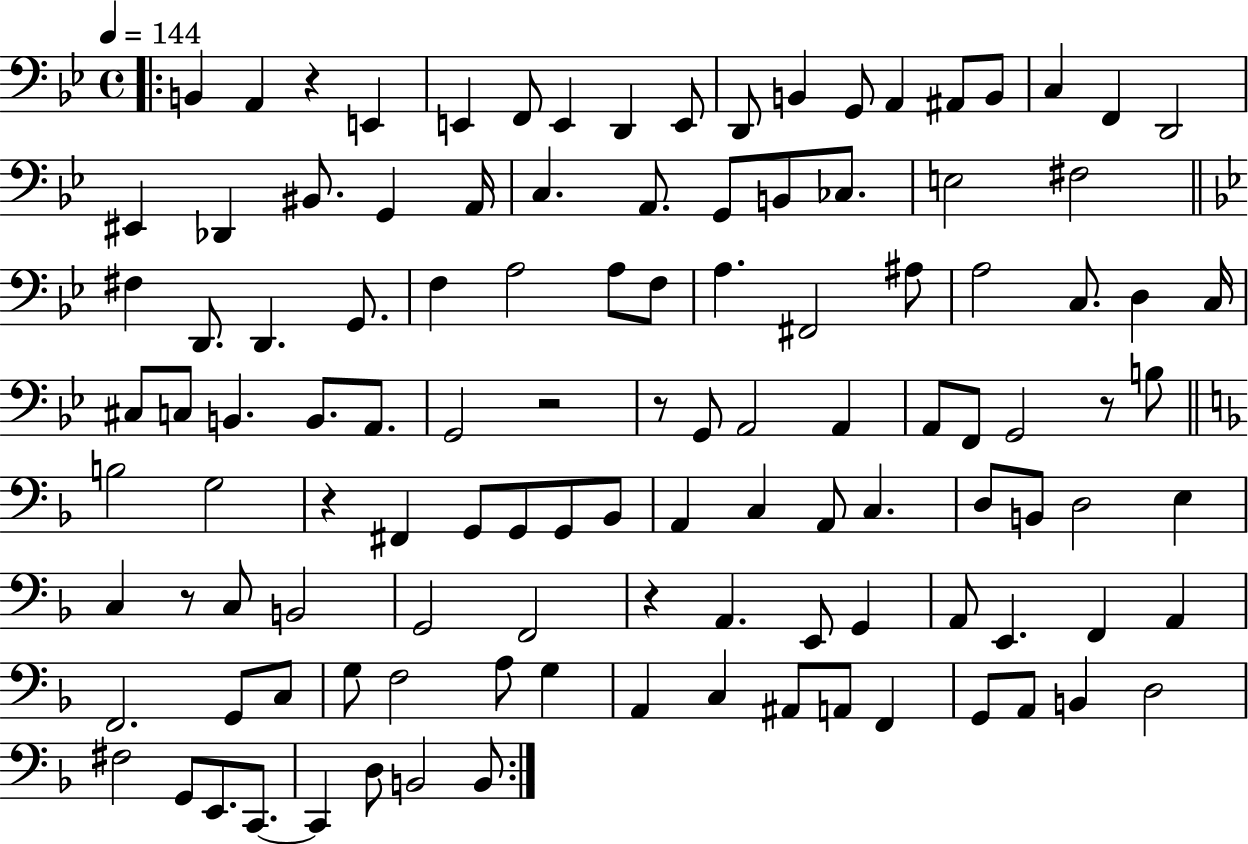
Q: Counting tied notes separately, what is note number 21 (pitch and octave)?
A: G2